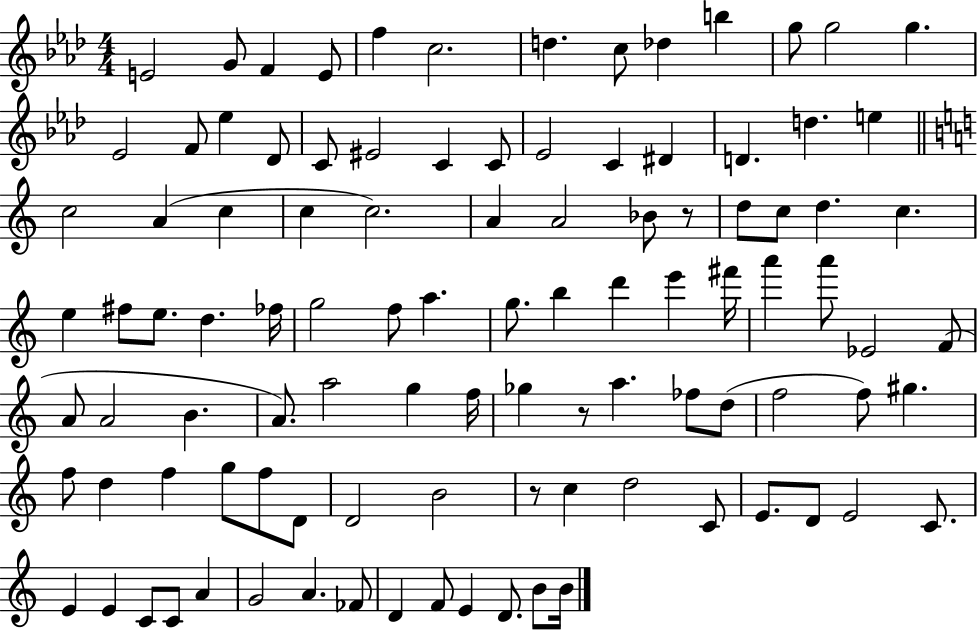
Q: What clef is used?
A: treble